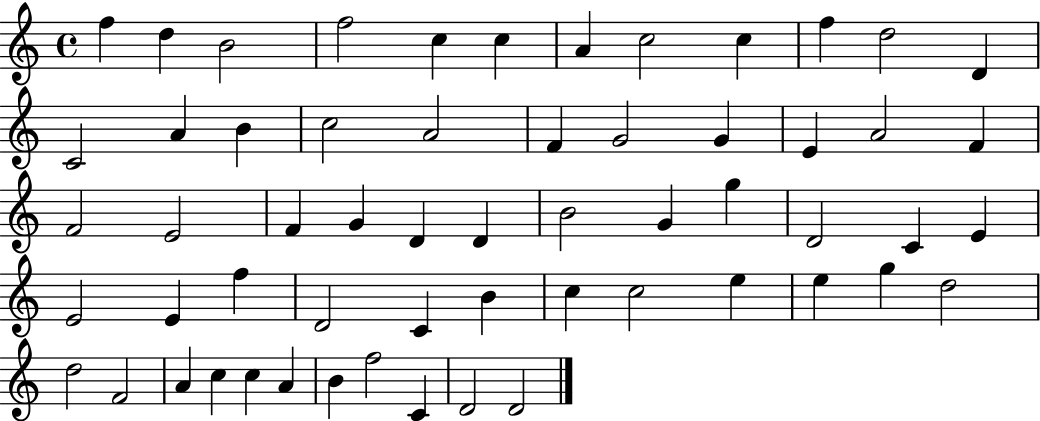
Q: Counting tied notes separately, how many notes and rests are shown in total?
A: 58